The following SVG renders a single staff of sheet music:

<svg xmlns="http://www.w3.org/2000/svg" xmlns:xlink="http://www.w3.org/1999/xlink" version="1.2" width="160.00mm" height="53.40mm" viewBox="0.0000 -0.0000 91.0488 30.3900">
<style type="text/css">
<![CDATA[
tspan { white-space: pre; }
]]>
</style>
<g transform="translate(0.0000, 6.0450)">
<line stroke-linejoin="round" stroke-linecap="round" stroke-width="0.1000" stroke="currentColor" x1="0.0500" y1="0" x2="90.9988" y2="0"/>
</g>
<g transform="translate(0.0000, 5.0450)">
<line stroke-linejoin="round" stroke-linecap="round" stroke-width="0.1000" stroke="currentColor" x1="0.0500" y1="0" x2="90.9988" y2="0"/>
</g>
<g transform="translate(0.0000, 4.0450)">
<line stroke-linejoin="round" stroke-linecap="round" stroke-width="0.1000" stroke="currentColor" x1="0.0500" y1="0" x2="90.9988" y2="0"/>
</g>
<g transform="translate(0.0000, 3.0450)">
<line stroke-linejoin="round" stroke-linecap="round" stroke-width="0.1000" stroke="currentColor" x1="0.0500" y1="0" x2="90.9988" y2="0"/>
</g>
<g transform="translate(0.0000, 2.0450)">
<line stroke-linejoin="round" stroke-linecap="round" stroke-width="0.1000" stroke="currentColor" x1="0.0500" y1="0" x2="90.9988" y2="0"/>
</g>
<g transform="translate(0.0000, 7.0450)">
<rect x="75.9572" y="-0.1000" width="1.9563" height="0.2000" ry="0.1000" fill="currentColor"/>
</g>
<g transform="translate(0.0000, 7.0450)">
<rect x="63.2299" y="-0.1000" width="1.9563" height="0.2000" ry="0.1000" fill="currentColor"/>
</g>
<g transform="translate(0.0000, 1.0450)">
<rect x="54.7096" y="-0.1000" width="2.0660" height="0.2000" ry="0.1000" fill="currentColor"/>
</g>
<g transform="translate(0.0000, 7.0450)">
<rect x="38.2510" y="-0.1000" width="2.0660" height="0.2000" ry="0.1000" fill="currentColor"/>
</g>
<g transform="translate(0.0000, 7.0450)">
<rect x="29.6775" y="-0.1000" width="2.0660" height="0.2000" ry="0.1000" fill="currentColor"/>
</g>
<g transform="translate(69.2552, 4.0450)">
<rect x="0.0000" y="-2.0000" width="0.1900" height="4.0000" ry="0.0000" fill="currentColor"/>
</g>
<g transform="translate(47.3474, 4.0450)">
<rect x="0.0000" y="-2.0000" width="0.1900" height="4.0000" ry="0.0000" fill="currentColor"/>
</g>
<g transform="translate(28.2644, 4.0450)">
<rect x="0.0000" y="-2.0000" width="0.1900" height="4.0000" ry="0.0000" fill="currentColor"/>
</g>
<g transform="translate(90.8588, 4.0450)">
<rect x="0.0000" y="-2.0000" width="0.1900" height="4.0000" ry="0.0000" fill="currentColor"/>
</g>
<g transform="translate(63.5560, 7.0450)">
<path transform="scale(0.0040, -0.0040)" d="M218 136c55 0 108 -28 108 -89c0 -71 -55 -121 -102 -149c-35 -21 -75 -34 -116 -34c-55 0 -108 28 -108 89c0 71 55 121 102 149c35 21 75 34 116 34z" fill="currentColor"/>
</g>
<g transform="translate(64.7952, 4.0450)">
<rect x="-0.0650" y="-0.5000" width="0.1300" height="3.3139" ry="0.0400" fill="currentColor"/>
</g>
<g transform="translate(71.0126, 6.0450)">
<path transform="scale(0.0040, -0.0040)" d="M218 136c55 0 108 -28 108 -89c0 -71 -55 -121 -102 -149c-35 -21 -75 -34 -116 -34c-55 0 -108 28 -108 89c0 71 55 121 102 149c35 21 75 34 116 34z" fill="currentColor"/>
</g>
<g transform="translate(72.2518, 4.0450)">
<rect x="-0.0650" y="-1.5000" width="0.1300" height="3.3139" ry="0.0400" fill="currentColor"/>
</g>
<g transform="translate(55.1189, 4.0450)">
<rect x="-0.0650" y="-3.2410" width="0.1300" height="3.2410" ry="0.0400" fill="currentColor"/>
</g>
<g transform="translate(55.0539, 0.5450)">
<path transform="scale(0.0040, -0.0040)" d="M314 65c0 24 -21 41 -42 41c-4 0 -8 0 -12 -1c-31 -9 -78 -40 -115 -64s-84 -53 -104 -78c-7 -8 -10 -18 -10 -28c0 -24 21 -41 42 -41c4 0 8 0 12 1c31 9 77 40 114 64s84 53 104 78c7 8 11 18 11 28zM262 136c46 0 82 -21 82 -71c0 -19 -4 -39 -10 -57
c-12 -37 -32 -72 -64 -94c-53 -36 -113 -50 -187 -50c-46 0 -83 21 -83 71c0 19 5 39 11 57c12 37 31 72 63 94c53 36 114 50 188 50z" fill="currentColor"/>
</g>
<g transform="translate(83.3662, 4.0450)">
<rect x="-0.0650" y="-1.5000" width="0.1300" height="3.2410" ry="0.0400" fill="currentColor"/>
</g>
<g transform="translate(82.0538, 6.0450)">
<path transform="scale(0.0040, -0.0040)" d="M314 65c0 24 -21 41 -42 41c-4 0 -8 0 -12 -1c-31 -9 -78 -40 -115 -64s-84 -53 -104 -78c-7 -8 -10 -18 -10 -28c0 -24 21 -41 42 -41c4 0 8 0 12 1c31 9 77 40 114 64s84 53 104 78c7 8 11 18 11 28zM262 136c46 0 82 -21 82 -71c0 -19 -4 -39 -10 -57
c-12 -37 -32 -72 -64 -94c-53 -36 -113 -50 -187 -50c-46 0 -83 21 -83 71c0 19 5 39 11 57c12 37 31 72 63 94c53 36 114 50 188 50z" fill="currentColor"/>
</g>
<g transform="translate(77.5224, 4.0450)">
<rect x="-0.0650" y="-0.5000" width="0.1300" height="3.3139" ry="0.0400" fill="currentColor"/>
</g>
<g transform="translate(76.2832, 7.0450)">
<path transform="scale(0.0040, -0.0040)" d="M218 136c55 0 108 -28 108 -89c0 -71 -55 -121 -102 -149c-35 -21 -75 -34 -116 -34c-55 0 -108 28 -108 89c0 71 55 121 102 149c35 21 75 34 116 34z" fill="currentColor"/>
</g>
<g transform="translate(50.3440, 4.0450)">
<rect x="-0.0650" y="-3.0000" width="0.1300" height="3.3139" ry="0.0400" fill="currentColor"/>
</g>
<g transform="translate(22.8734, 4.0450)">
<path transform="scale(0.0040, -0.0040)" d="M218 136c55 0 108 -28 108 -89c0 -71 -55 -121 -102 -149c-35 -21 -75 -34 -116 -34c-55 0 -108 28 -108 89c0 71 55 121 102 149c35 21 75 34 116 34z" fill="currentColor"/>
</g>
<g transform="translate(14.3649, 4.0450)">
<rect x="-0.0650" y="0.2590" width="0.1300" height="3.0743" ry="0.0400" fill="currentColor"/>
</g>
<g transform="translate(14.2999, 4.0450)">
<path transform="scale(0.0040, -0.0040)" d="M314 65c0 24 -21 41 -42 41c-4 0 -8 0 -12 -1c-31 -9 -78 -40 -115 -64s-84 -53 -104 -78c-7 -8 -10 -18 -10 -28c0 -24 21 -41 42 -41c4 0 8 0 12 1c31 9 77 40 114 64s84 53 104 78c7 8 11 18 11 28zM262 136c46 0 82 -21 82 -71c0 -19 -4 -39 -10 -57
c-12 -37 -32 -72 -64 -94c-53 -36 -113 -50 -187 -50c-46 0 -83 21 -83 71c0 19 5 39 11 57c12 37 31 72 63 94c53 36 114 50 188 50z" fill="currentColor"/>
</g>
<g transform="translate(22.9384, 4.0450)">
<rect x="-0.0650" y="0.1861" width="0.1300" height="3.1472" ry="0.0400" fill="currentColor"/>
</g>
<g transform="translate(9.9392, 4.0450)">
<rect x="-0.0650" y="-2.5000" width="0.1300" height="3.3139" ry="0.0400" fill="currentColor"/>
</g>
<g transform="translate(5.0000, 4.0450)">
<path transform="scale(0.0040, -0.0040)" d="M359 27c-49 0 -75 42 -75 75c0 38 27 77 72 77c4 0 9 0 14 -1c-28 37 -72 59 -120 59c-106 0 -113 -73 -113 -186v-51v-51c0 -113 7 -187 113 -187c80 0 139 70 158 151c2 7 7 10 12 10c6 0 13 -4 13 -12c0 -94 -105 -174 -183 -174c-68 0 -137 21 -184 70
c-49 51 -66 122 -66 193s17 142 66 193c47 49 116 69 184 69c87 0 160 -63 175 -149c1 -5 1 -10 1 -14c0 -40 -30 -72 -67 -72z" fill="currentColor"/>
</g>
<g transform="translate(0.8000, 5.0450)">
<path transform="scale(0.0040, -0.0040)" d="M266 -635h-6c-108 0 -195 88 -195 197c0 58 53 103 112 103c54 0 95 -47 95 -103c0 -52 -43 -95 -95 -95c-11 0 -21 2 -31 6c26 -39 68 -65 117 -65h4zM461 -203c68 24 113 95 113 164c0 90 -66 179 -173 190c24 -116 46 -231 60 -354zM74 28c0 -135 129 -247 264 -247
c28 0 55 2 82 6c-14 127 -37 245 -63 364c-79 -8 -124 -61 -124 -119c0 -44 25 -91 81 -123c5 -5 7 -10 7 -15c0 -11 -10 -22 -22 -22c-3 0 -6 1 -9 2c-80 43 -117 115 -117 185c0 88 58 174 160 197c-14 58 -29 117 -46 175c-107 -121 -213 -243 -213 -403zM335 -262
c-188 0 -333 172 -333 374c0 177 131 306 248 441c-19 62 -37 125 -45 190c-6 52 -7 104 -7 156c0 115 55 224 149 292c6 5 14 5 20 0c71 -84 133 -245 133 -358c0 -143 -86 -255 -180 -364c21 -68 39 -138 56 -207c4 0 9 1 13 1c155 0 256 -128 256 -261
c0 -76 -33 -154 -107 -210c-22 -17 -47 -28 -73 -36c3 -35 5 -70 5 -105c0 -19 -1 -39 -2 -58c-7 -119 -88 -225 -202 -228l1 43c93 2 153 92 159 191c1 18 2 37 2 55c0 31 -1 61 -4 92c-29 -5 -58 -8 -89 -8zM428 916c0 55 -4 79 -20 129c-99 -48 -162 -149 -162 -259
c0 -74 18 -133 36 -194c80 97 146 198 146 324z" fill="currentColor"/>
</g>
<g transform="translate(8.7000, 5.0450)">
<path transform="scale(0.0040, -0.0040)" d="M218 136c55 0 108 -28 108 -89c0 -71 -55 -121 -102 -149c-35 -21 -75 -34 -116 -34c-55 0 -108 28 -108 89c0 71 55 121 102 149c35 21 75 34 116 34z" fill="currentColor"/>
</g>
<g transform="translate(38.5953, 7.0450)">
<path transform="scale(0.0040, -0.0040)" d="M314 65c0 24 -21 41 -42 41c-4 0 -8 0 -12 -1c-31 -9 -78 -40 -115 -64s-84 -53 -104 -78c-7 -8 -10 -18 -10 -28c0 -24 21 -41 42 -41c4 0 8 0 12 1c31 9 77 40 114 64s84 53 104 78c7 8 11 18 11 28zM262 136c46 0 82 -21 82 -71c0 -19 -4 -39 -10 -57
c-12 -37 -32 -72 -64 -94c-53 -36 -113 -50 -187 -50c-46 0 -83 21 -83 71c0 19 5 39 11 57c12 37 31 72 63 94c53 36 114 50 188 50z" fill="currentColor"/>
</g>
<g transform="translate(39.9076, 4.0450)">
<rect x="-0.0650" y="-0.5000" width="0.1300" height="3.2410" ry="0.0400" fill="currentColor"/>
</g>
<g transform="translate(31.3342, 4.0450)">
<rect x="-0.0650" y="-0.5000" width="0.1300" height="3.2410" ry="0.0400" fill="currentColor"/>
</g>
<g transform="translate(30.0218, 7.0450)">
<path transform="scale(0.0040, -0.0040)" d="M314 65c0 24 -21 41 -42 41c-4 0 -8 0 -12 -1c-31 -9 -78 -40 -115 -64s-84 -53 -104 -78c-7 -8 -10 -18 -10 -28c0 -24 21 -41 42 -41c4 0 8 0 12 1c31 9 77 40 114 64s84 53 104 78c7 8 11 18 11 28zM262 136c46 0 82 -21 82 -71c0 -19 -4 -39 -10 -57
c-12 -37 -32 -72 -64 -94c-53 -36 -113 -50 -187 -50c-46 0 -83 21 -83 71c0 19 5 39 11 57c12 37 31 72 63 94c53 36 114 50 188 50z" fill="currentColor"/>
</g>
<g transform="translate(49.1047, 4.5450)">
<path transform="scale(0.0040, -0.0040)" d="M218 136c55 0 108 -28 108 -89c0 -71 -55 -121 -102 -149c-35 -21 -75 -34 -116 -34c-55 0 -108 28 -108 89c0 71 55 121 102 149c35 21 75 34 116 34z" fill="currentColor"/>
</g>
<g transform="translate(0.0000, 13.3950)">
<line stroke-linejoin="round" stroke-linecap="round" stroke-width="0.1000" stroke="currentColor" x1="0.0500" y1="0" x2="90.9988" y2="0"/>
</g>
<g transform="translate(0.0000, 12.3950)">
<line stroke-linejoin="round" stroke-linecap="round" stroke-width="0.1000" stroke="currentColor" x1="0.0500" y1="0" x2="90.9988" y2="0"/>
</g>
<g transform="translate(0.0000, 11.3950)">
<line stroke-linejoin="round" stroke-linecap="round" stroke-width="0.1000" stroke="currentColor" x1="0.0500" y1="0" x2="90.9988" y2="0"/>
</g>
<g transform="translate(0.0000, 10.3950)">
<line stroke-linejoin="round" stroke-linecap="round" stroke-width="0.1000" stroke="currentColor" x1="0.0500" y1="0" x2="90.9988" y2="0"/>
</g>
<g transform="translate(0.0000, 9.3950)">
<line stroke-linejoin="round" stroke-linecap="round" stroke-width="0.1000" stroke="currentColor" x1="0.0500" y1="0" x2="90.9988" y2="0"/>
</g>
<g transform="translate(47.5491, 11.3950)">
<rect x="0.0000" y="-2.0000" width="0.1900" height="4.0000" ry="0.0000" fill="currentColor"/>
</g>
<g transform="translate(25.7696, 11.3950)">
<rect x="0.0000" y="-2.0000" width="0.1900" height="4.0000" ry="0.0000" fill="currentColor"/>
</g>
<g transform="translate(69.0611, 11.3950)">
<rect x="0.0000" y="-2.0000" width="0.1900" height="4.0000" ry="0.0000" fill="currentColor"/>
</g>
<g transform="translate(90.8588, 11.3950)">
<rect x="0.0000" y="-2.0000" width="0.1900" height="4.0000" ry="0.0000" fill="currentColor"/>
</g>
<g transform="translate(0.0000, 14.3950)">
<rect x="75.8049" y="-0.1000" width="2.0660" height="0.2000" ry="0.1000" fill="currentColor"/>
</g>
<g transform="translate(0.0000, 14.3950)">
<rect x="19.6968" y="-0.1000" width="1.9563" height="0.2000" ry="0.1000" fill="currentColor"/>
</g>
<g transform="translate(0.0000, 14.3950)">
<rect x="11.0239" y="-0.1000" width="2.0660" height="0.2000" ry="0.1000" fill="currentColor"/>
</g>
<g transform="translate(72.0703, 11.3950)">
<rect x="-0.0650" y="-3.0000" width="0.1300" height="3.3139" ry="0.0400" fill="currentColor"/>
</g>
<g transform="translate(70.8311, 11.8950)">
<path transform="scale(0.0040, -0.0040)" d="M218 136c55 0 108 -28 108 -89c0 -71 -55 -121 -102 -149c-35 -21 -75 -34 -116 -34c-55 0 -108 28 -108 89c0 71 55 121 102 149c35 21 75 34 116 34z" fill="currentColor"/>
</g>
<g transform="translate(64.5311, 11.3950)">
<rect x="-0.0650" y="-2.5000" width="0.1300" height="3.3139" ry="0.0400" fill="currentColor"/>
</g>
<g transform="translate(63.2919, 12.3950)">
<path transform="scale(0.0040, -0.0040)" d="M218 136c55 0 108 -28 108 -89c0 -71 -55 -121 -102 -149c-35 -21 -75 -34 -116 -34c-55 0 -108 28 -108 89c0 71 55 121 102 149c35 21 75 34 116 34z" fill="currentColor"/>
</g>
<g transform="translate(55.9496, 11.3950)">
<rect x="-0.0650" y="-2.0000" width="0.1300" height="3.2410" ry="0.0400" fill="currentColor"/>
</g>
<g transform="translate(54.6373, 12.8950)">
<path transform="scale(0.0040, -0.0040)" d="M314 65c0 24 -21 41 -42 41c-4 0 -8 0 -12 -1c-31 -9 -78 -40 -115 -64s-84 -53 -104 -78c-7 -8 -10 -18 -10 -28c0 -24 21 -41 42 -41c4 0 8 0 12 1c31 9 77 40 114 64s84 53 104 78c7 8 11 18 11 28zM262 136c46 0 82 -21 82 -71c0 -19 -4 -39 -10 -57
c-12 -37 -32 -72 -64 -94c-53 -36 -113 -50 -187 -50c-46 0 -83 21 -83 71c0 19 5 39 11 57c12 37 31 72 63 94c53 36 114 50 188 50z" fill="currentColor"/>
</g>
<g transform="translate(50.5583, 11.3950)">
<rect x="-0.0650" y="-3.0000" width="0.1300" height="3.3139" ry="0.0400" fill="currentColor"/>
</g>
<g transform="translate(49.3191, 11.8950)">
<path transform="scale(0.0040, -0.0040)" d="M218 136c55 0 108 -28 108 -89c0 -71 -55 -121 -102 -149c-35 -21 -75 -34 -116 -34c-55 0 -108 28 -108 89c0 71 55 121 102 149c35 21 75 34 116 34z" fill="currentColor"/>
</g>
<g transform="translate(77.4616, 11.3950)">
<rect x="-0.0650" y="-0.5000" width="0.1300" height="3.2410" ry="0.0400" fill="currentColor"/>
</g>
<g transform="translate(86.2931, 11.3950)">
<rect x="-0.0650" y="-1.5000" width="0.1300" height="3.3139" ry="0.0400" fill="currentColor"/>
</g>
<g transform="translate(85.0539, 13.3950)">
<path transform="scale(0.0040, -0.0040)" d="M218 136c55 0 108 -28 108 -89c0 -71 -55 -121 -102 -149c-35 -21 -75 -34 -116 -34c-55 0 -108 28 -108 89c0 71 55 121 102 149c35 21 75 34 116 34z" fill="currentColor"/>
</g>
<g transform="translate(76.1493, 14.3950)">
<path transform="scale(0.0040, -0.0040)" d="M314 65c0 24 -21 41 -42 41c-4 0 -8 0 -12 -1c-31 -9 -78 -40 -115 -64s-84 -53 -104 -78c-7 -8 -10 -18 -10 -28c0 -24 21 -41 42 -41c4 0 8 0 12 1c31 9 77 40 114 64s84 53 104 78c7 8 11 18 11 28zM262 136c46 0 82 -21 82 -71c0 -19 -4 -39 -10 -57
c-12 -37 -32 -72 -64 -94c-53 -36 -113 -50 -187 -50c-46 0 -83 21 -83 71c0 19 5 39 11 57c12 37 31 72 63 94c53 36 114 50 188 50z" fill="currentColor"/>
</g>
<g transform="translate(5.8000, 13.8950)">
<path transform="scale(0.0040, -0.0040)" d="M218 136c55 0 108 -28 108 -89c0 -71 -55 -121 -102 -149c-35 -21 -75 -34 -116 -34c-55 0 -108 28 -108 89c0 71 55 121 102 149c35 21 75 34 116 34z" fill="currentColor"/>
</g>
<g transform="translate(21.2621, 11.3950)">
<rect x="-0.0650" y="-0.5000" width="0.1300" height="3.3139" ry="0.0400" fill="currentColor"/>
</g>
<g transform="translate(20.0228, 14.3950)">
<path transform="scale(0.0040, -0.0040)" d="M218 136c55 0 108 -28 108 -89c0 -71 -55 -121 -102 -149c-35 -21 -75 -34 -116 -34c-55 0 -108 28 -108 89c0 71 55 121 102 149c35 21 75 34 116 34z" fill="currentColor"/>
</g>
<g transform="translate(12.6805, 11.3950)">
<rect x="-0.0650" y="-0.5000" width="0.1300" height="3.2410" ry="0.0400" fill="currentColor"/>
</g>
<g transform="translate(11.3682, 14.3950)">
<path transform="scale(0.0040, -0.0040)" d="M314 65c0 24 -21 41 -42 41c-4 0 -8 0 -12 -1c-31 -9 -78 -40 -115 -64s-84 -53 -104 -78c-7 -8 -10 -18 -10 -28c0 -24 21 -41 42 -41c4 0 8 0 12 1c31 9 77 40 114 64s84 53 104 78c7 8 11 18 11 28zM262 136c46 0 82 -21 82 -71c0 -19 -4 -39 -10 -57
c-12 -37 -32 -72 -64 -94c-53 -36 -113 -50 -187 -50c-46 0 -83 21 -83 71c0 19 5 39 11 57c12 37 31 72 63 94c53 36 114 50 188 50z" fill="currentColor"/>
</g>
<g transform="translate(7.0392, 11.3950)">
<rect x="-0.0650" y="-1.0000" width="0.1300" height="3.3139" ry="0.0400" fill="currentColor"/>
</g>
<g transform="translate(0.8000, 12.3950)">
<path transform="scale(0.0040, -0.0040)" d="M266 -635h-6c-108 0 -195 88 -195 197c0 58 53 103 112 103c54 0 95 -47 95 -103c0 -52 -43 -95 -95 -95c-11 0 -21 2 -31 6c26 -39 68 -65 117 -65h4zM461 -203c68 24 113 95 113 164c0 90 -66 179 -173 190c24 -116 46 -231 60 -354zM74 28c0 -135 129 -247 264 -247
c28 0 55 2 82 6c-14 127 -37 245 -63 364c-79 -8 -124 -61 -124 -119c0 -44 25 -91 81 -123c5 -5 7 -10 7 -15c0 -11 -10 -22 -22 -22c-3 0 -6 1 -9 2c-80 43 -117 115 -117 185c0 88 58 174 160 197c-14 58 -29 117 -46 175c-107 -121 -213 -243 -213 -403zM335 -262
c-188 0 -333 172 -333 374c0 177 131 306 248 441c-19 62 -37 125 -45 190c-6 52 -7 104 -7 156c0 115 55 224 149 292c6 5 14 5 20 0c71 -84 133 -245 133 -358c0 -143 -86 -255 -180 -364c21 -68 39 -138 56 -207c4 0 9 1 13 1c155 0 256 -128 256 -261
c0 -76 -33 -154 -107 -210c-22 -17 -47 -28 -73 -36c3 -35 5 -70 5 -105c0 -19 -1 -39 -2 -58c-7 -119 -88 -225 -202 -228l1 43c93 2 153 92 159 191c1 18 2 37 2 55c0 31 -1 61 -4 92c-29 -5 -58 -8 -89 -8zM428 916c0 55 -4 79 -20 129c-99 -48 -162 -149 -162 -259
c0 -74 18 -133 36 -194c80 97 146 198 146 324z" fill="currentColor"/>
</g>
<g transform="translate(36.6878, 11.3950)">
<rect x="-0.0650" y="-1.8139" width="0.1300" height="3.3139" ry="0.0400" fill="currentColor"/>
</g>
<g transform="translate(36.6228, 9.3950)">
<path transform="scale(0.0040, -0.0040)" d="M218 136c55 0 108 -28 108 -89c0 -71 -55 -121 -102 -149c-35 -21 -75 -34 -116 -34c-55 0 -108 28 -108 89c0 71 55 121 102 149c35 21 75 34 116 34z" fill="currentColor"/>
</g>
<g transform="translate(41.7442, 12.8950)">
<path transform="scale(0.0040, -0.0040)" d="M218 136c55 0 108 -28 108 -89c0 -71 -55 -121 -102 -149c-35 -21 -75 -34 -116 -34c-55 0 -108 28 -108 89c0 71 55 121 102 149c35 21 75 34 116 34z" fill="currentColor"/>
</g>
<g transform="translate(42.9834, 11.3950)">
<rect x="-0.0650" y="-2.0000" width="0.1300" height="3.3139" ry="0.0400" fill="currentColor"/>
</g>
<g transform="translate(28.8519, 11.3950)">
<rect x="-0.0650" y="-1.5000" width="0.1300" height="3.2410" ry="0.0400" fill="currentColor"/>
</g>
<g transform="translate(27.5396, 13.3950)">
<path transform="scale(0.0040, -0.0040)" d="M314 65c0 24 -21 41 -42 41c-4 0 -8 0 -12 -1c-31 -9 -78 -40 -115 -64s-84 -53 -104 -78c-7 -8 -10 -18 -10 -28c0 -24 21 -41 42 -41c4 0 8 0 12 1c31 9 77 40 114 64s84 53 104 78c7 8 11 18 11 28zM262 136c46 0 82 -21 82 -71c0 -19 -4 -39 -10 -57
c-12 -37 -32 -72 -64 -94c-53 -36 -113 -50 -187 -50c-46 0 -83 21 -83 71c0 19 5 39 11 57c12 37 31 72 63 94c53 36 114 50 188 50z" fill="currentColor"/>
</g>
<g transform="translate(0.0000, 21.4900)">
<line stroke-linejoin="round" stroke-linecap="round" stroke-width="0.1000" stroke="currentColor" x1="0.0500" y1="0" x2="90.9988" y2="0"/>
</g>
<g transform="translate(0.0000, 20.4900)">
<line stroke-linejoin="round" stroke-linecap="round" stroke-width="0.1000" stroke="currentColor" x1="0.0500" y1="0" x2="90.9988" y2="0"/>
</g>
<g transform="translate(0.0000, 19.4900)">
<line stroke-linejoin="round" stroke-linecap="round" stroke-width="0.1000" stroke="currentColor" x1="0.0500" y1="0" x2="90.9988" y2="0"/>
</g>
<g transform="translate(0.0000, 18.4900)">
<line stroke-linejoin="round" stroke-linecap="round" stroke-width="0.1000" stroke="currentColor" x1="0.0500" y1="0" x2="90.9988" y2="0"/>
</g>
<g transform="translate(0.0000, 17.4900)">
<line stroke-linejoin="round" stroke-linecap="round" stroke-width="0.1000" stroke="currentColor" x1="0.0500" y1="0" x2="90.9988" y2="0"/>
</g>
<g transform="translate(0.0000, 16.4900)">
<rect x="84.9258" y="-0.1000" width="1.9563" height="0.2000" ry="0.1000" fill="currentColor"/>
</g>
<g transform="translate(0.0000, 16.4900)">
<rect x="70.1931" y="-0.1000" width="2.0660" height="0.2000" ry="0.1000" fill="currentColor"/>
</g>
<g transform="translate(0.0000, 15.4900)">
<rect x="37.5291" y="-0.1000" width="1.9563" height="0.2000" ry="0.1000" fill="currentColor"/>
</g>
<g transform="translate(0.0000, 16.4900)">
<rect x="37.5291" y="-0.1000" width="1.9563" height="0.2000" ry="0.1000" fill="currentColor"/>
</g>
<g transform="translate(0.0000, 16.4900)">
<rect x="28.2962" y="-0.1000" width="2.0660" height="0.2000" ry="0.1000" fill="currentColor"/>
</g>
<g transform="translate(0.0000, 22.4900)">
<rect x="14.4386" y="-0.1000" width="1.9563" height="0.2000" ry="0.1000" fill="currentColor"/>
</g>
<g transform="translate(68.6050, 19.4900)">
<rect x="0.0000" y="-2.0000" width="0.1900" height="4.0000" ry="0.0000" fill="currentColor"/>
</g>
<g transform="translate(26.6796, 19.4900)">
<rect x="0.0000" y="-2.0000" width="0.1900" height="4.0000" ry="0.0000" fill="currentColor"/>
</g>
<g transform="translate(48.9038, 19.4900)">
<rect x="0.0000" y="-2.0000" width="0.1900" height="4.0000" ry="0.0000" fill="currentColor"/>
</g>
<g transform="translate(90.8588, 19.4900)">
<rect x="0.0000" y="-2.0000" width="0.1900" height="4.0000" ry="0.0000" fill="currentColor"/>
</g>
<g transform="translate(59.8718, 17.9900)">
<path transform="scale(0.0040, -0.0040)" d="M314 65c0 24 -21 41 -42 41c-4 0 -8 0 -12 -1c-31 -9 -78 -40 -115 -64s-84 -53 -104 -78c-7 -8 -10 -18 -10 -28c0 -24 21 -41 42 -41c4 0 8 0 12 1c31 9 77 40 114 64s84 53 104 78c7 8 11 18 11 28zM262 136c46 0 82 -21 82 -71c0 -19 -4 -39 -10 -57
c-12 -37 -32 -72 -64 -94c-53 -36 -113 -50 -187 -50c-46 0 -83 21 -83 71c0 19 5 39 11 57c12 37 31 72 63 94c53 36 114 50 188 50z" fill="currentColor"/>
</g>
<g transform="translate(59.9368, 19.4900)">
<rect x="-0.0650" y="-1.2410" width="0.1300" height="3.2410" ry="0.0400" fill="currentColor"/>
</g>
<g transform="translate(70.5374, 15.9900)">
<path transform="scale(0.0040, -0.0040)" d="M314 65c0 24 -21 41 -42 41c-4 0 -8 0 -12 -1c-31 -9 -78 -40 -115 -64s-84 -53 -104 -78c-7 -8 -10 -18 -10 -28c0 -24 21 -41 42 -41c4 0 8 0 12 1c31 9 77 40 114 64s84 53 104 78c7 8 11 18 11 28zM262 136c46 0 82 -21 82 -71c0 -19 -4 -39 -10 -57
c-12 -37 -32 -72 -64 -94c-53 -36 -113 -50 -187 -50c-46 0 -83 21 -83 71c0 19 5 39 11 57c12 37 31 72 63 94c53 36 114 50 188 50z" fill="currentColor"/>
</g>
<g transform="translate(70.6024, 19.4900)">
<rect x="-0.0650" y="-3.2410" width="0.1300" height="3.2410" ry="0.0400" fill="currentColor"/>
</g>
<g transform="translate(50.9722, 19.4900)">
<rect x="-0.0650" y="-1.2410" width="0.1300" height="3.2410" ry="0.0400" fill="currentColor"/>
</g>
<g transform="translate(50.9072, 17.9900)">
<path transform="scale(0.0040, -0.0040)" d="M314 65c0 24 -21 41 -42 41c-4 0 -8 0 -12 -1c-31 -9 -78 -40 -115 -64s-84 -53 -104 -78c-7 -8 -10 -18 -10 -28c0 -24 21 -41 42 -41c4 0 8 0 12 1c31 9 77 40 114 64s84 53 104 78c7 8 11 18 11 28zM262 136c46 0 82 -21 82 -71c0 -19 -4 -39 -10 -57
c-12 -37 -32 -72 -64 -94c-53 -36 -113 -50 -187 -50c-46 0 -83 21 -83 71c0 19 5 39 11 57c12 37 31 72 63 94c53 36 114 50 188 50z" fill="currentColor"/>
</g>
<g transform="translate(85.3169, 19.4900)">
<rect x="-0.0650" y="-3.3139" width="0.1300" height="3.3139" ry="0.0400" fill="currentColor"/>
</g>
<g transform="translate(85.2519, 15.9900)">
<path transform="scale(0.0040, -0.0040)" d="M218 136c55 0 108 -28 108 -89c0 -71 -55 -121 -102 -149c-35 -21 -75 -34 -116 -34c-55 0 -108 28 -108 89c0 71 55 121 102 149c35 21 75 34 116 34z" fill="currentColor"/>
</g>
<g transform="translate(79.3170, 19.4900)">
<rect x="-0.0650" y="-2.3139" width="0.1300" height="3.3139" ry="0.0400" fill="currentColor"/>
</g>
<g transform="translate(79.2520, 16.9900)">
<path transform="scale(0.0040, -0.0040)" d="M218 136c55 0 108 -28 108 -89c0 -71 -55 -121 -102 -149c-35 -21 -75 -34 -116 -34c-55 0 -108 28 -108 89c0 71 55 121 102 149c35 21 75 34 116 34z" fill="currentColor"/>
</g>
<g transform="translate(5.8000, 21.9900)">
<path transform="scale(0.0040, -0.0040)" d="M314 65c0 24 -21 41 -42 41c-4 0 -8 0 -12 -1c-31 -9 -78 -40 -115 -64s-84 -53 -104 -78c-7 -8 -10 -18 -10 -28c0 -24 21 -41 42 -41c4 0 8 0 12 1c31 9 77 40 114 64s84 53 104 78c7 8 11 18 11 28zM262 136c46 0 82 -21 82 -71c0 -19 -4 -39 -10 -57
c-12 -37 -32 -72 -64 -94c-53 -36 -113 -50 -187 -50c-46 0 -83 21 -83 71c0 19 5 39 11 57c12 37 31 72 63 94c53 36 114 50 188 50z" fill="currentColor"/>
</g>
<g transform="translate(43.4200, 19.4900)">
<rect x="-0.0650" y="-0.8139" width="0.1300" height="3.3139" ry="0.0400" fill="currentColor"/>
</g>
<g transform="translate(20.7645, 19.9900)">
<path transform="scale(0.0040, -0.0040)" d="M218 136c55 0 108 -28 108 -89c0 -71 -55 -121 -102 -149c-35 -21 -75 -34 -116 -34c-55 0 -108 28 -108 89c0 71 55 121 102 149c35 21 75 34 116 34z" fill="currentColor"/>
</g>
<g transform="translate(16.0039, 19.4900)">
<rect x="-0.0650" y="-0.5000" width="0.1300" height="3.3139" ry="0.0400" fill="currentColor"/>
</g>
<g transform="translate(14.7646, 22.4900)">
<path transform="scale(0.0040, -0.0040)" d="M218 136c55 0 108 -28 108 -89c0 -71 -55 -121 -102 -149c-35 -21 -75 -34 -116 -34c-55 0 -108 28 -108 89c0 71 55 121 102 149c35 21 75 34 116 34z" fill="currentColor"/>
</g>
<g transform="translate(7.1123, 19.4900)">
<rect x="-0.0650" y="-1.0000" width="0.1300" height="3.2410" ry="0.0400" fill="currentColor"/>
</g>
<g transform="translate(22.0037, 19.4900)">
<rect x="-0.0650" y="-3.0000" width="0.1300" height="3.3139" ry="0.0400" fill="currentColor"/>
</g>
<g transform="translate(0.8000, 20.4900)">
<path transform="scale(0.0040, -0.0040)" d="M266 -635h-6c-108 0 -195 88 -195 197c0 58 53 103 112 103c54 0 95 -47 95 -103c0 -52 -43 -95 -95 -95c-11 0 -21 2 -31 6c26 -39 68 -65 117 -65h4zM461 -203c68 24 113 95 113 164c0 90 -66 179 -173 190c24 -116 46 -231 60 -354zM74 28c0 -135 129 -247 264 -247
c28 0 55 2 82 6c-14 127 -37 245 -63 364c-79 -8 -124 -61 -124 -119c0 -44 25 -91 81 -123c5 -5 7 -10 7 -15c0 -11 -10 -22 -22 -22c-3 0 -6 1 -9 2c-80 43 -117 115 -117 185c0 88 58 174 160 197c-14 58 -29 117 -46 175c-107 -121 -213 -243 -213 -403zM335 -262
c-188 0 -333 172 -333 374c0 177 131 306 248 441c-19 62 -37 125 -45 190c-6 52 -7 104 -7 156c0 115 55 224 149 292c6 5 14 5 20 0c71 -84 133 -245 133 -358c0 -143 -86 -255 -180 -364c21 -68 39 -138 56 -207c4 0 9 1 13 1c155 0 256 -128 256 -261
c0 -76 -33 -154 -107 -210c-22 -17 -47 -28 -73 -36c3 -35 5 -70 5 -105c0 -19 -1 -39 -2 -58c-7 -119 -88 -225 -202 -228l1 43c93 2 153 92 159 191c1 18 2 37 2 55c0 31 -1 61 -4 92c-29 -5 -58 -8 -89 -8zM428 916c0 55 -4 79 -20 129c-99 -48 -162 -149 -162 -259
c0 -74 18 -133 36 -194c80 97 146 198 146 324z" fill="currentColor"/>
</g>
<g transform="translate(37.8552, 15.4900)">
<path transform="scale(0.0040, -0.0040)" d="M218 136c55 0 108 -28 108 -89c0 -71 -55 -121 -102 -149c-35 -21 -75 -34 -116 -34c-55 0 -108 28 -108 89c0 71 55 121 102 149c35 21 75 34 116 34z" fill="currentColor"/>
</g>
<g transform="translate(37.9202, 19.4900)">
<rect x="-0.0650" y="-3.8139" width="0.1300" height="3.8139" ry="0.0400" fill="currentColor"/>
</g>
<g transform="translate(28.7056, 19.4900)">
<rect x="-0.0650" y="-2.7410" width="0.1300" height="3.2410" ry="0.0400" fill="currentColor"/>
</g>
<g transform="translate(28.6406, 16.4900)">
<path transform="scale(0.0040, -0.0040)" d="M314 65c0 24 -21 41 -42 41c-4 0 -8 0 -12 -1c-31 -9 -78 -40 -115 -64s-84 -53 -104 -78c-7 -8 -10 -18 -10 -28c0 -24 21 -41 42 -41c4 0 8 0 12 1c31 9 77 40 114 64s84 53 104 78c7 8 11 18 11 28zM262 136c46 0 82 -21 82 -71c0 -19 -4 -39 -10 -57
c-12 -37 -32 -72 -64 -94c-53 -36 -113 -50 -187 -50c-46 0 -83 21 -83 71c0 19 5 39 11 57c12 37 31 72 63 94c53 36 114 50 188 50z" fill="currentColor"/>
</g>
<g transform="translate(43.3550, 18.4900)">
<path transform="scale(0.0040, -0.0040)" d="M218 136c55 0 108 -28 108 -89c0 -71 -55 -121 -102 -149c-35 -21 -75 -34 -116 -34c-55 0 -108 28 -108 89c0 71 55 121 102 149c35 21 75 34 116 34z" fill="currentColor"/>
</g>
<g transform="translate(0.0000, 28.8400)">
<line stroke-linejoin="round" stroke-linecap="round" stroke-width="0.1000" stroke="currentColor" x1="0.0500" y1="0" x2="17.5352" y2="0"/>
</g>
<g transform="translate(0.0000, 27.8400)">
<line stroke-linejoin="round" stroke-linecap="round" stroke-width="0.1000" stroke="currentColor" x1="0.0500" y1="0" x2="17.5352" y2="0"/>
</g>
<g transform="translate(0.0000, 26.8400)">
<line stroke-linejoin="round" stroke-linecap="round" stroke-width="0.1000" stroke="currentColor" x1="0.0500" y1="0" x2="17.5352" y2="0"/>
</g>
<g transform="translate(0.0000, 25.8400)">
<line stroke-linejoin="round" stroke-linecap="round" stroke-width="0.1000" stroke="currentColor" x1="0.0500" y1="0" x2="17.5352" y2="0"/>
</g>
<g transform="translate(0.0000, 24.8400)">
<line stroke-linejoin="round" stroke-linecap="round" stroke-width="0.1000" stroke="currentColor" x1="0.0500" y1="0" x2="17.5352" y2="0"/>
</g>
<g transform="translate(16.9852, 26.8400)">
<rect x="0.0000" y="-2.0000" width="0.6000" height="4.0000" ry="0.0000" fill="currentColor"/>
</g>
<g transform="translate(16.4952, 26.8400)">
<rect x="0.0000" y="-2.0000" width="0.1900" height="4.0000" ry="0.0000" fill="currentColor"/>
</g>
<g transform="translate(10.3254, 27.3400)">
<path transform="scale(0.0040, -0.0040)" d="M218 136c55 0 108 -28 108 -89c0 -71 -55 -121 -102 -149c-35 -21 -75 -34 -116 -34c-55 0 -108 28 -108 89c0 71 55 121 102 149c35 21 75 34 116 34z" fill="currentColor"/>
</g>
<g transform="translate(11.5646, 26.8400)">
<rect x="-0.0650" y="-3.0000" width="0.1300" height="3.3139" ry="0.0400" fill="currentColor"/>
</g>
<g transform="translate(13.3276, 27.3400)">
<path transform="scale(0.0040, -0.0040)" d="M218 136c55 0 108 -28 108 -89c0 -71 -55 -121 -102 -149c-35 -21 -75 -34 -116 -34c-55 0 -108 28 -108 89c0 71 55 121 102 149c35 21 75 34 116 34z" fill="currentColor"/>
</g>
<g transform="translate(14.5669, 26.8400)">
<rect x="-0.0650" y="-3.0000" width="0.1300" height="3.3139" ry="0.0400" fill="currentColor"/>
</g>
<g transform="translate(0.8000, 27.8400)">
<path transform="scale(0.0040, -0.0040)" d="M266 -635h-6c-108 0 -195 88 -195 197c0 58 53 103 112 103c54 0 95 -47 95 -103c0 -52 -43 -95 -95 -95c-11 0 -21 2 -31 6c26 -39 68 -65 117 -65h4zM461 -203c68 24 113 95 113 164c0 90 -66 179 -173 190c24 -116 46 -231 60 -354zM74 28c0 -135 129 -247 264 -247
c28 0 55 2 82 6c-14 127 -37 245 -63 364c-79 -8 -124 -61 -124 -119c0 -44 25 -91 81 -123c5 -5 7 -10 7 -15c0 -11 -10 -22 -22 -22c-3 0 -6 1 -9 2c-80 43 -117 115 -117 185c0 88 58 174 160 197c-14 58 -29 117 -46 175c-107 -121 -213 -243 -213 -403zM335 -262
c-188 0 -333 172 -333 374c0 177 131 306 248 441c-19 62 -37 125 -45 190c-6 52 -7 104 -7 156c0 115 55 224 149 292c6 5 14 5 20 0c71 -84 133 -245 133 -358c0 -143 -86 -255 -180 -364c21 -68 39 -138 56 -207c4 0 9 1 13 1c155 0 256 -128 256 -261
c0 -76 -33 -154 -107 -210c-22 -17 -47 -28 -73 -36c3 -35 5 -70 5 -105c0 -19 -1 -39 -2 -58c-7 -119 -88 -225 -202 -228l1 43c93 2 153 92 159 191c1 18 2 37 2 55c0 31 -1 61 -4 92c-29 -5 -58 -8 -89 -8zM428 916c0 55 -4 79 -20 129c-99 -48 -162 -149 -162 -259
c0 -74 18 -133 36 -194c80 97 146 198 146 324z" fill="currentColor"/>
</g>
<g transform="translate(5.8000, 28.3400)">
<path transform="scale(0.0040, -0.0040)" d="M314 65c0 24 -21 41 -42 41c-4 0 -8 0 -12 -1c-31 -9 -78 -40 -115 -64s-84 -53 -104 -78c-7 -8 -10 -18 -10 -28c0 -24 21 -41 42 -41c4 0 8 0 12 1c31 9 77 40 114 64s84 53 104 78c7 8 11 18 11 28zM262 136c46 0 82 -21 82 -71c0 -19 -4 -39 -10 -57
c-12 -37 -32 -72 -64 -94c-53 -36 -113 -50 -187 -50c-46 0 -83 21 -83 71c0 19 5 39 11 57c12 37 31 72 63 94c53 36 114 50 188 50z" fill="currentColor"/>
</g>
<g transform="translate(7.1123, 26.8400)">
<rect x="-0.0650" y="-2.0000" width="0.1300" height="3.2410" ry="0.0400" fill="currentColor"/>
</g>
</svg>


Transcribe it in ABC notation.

X:1
T:
M:C
L:1/8
K:C
G2 B4 B2 | C4 C4 | A2 b4 C2 | E2 C2 E4 |
D2 C4 C2 | E4 f2 F2 | A2 F4 G2 | A2 C4 E2 |
D4 C2 A2 | a4 c'2 d2 | e4 e4 | b4 g2 b2 |
F4 A2 A2 |]